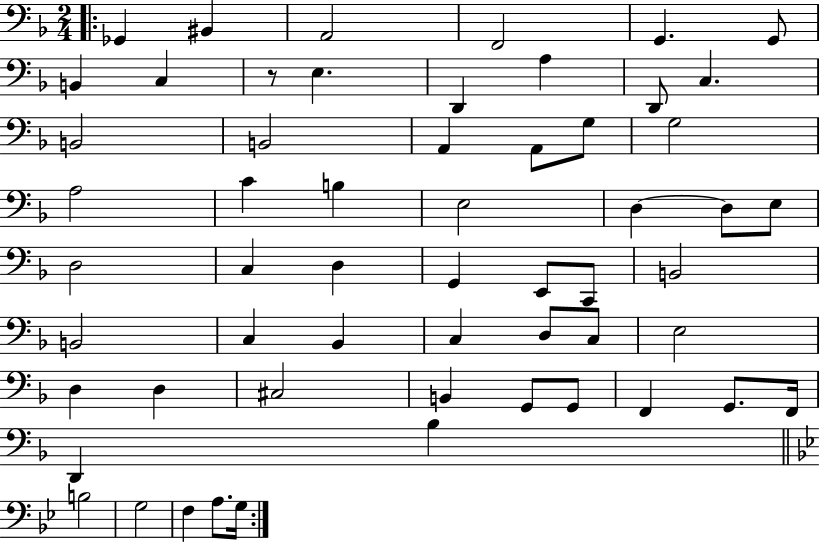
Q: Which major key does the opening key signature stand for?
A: F major